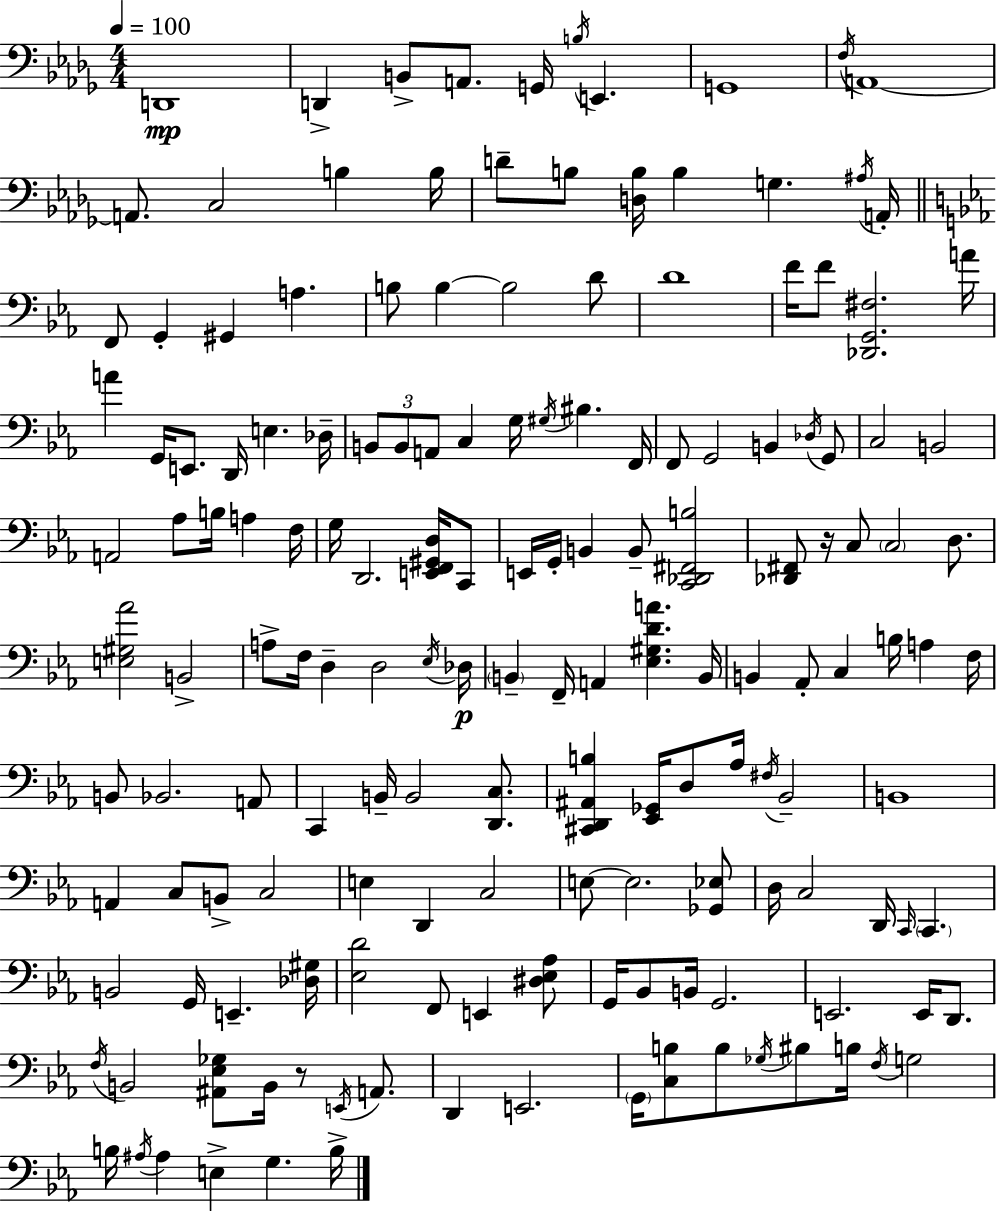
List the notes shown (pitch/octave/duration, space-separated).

D2/w D2/q B2/e A2/e. G2/s {B3/s} E2/q. G2/w {F3/s} A2/w A2/e. C3/h B3/q B3/s D4/e B3/e [D3,B3]/s B3/q G3/q. {A#3/s} A2/s F2/e G2/q G#2/q A3/q. B3/e B3/q B3/h D4/e D4/w F4/s F4/e [Db2,G2,F#3]/h. A4/s A4/q G2/s E2/e. D2/s E3/q. Db3/s 3(B2/e B2/e A2/e) C3/q G3/s {G#3/s} B#3/q. F2/s F2/e G2/h B2/q {Db3/s} G2/e C3/h B2/h A2/h Ab3/e B3/s A3/q F3/s G3/s D2/h. [E2,F2,G#2,D3]/s C2/e E2/s G2/s B2/q B2/e [C2,Db2,F#2,B3]/h [Db2,F#2]/e R/s C3/e C3/h D3/e. [E3,G#3,Ab4]/h B2/h A3/e F3/s D3/q D3/h {Eb3/s} Db3/s B2/q F2/s A2/q [Eb3,G#3,D4,A4]/q. B2/s B2/q Ab2/e C3/q B3/s A3/q F3/s B2/e Bb2/h. A2/e C2/q B2/s B2/h [D2,C3]/e. [C#2,D2,A#2,B3]/q [Eb2,Gb2]/s D3/e Ab3/s {F#3/s} Bb2/h B2/w A2/q C3/e B2/e C3/h E3/q D2/q C3/h E3/e E3/h. [Gb2,Eb3]/e D3/s C3/h D2/s {C2/s} C2/q. B2/h G2/s E2/q. [Db3,G#3]/s [Eb3,D4]/h F2/e E2/q [D#3,Eb3,Ab3]/e G2/s Bb2/e B2/s G2/h. E2/h. E2/s D2/e. {F3/s} B2/h [A#2,Eb3,Gb3]/e B2/s R/e {E2/s} A2/e. D2/q E2/h. G2/s [C3,B3]/e B3/e {Gb3/s} B#3/e B3/s {F3/s} G3/h B3/s {A#3/s} A#3/q E3/q G3/q. B3/s